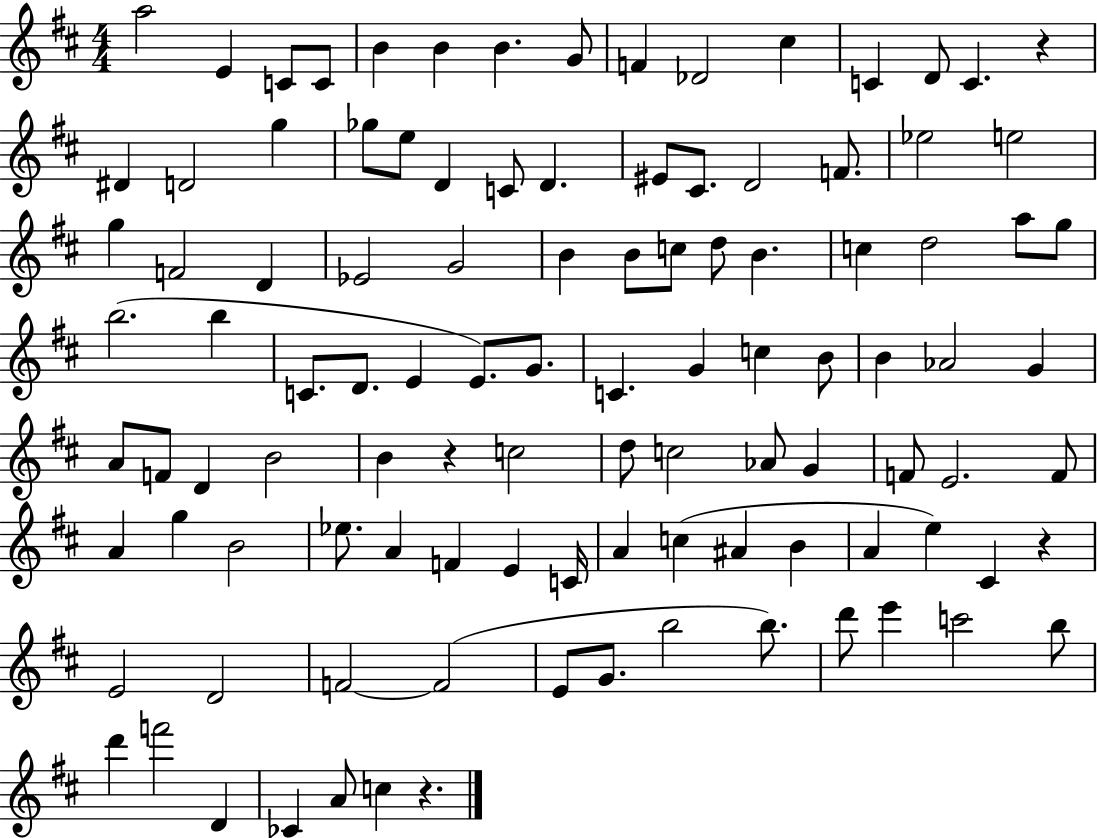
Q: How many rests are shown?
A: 4